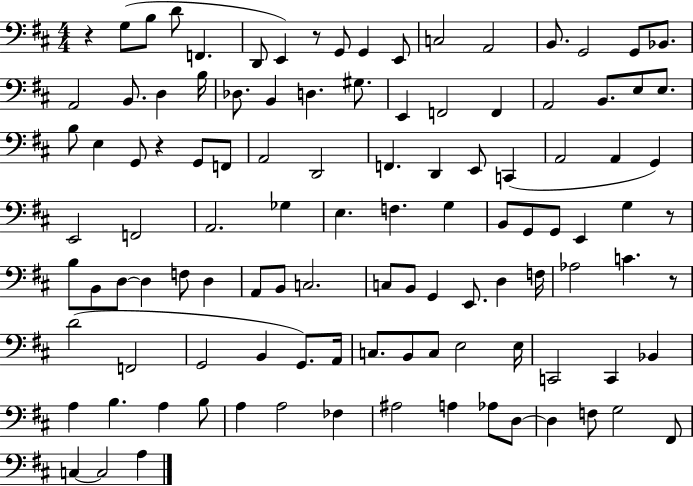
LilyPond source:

{
  \clef bass
  \numericTimeSignature
  \time 4/4
  \key d \major
  r4 g8( b8 d'8 f,4. | d,8 e,4) r8 g,8 g,4 e,8 | c2 a,2 | b,8. g,2 g,8 bes,8. | \break a,2 b,8. d4 b16 | des8. b,4 d4. gis8. | e,4 f,2 f,4 | a,2 b,8. e8 e8. | \break b8 e4 g,8 r4 g,8 f,8 | a,2 d,2 | f,4. d,4 e,8 c,4( | a,2 a,4 g,4) | \break e,2 f,2 | a,2. ges4 | e4. f4. g4 | b,8 g,8 g,8 e,4 g4 r8 | \break b8 b,8 d8~ d4 f8 d4 | a,8 b,8 c2. | c8 b,8 g,4 e,8. d4 f16 | aes2 c'4. r8 | \break d'2( f,2 | g,2 b,4 g,8.) a,16 | c8. b,8 c8 e2 e16 | c,2 c,4 bes,4 | \break a4 b4. a4 b8 | a4 a2 fes4 | ais2 a4 aes8 d8~ | d4 f8 g2 fis,8 | \break c4~ c2 a4 | \bar "|."
}